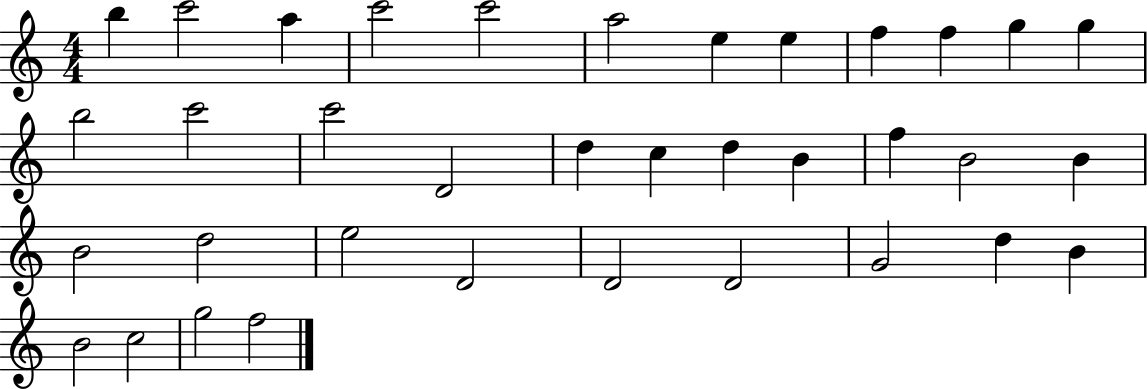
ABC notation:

X:1
T:
M:4/4
L:1/8
K:C
b2 c'4 a2 | c'4 c'4 | a4 e2 e2 | f2 f2 g2 g2 |
b4 c'4 | c'4 D4 | d2 c2 d2 B2 | f2 B4 B2 |
B4 d4 | e4 D4 | D4 D4 | G4 d2 B2 |
B4 c4 | g4 f4 |]